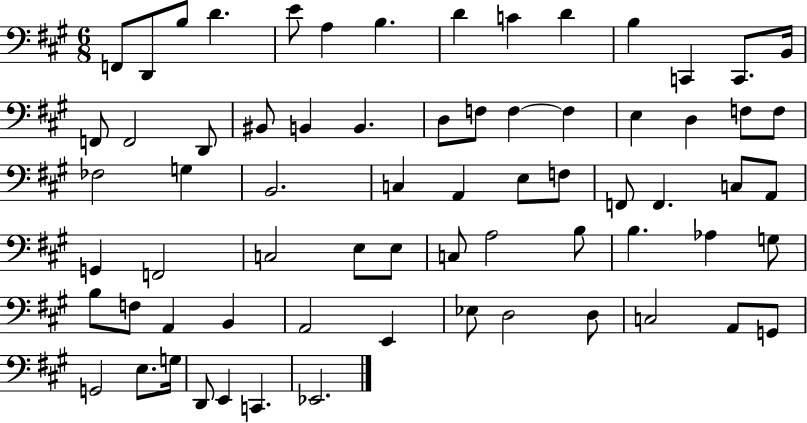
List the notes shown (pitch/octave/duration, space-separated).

F2/e D2/e B3/e D4/q. E4/e A3/q B3/q. D4/q C4/q D4/q B3/q C2/q C2/e. B2/s F2/e F2/h D2/e B#2/e B2/q B2/q. D3/e F3/e F3/q F3/q E3/q D3/q F3/e F3/e Fb3/h G3/q B2/h. C3/q A2/q E3/e F3/e F2/e F2/q. C3/e A2/e G2/q F2/h C3/h E3/e E3/e C3/e A3/h B3/e B3/q. Ab3/q G3/e B3/e F3/e A2/q B2/q A2/h E2/q Eb3/e D3/h D3/e C3/h A2/e G2/e G2/h E3/e. G3/s D2/e E2/q C2/q. Eb2/h.